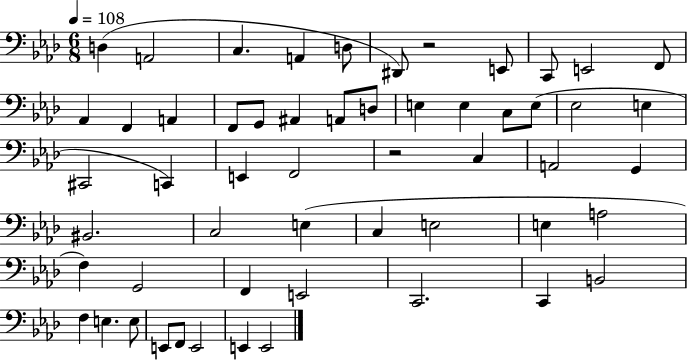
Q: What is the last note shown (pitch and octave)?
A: E2